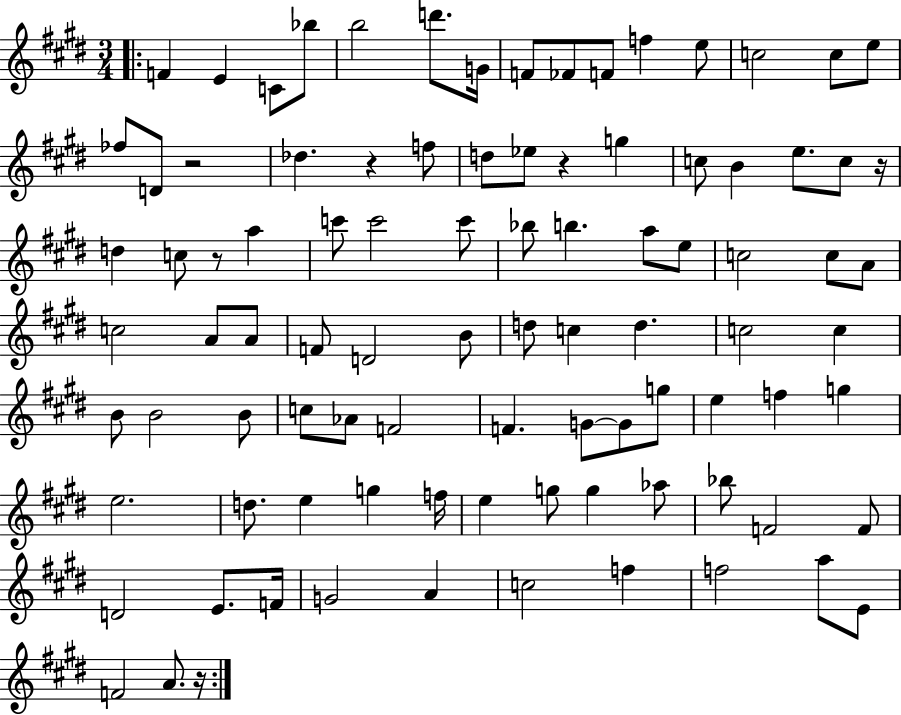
{
  \clef treble
  \numericTimeSignature
  \time 3/4
  \key e \major
  \repeat volta 2 { \bar ".|:" f'4 e'4 c'8 bes''8 | b''2 d'''8. g'16 | f'8 fes'8 f'8 f''4 e''8 | c''2 c''8 e''8 | \break fes''8 d'8 r2 | des''4. r4 f''8 | d''8 ees''8 r4 g''4 | c''8 b'4 e''8. c''8 r16 | \break d''4 c''8 r8 a''4 | c'''8 c'''2 c'''8 | bes''8 b''4. a''8 e''8 | c''2 c''8 a'8 | \break c''2 a'8 a'8 | f'8 d'2 b'8 | d''8 c''4 d''4. | c''2 c''4 | \break b'8 b'2 b'8 | c''8 aes'8 f'2 | f'4. g'8~ g'8 g''8 | e''4 f''4 g''4 | \break e''2. | d''8. e''4 g''4 f''16 | e''4 g''8 g''4 aes''8 | bes''8 f'2 f'8 | \break d'2 e'8. f'16 | g'2 a'4 | c''2 f''4 | f''2 a''8 e'8 | \break f'2 a'8. r16 | }
}